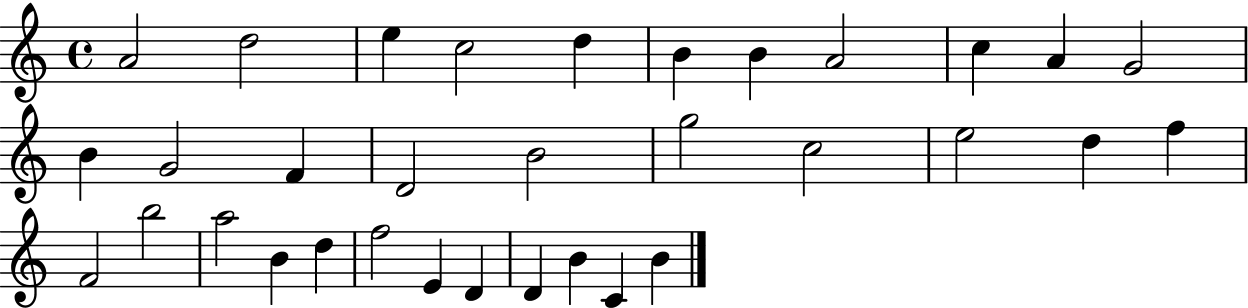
A4/h D5/h E5/q C5/h D5/q B4/q B4/q A4/h C5/q A4/q G4/h B4/q G4/h F4/q D4/h B4/h G5/h C5/h E5/h D5/q F5/q F4/h B5/h A5/h B4/q D5/q F5/h E4/q D4/q D4/q B4/q C4/q B4/q